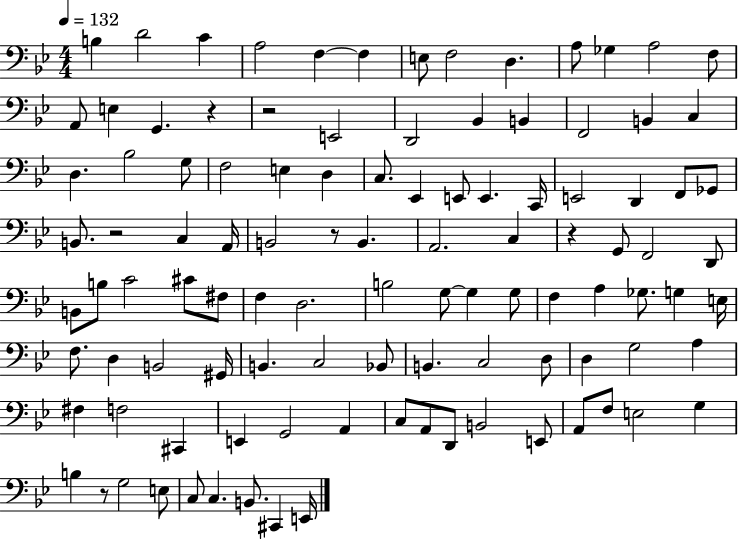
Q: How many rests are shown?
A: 6